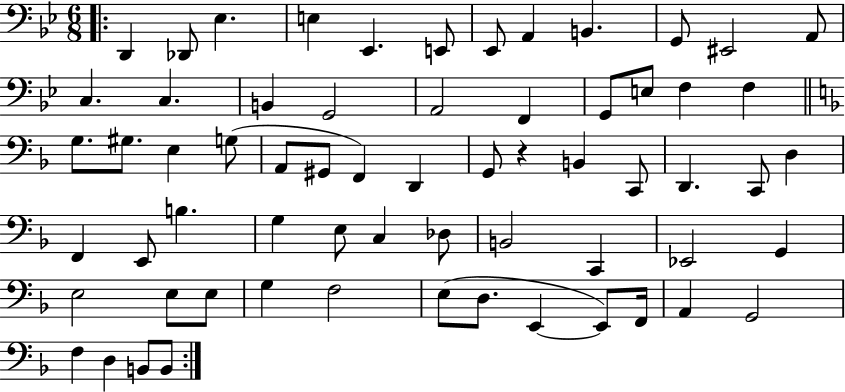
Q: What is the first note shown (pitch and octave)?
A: D2